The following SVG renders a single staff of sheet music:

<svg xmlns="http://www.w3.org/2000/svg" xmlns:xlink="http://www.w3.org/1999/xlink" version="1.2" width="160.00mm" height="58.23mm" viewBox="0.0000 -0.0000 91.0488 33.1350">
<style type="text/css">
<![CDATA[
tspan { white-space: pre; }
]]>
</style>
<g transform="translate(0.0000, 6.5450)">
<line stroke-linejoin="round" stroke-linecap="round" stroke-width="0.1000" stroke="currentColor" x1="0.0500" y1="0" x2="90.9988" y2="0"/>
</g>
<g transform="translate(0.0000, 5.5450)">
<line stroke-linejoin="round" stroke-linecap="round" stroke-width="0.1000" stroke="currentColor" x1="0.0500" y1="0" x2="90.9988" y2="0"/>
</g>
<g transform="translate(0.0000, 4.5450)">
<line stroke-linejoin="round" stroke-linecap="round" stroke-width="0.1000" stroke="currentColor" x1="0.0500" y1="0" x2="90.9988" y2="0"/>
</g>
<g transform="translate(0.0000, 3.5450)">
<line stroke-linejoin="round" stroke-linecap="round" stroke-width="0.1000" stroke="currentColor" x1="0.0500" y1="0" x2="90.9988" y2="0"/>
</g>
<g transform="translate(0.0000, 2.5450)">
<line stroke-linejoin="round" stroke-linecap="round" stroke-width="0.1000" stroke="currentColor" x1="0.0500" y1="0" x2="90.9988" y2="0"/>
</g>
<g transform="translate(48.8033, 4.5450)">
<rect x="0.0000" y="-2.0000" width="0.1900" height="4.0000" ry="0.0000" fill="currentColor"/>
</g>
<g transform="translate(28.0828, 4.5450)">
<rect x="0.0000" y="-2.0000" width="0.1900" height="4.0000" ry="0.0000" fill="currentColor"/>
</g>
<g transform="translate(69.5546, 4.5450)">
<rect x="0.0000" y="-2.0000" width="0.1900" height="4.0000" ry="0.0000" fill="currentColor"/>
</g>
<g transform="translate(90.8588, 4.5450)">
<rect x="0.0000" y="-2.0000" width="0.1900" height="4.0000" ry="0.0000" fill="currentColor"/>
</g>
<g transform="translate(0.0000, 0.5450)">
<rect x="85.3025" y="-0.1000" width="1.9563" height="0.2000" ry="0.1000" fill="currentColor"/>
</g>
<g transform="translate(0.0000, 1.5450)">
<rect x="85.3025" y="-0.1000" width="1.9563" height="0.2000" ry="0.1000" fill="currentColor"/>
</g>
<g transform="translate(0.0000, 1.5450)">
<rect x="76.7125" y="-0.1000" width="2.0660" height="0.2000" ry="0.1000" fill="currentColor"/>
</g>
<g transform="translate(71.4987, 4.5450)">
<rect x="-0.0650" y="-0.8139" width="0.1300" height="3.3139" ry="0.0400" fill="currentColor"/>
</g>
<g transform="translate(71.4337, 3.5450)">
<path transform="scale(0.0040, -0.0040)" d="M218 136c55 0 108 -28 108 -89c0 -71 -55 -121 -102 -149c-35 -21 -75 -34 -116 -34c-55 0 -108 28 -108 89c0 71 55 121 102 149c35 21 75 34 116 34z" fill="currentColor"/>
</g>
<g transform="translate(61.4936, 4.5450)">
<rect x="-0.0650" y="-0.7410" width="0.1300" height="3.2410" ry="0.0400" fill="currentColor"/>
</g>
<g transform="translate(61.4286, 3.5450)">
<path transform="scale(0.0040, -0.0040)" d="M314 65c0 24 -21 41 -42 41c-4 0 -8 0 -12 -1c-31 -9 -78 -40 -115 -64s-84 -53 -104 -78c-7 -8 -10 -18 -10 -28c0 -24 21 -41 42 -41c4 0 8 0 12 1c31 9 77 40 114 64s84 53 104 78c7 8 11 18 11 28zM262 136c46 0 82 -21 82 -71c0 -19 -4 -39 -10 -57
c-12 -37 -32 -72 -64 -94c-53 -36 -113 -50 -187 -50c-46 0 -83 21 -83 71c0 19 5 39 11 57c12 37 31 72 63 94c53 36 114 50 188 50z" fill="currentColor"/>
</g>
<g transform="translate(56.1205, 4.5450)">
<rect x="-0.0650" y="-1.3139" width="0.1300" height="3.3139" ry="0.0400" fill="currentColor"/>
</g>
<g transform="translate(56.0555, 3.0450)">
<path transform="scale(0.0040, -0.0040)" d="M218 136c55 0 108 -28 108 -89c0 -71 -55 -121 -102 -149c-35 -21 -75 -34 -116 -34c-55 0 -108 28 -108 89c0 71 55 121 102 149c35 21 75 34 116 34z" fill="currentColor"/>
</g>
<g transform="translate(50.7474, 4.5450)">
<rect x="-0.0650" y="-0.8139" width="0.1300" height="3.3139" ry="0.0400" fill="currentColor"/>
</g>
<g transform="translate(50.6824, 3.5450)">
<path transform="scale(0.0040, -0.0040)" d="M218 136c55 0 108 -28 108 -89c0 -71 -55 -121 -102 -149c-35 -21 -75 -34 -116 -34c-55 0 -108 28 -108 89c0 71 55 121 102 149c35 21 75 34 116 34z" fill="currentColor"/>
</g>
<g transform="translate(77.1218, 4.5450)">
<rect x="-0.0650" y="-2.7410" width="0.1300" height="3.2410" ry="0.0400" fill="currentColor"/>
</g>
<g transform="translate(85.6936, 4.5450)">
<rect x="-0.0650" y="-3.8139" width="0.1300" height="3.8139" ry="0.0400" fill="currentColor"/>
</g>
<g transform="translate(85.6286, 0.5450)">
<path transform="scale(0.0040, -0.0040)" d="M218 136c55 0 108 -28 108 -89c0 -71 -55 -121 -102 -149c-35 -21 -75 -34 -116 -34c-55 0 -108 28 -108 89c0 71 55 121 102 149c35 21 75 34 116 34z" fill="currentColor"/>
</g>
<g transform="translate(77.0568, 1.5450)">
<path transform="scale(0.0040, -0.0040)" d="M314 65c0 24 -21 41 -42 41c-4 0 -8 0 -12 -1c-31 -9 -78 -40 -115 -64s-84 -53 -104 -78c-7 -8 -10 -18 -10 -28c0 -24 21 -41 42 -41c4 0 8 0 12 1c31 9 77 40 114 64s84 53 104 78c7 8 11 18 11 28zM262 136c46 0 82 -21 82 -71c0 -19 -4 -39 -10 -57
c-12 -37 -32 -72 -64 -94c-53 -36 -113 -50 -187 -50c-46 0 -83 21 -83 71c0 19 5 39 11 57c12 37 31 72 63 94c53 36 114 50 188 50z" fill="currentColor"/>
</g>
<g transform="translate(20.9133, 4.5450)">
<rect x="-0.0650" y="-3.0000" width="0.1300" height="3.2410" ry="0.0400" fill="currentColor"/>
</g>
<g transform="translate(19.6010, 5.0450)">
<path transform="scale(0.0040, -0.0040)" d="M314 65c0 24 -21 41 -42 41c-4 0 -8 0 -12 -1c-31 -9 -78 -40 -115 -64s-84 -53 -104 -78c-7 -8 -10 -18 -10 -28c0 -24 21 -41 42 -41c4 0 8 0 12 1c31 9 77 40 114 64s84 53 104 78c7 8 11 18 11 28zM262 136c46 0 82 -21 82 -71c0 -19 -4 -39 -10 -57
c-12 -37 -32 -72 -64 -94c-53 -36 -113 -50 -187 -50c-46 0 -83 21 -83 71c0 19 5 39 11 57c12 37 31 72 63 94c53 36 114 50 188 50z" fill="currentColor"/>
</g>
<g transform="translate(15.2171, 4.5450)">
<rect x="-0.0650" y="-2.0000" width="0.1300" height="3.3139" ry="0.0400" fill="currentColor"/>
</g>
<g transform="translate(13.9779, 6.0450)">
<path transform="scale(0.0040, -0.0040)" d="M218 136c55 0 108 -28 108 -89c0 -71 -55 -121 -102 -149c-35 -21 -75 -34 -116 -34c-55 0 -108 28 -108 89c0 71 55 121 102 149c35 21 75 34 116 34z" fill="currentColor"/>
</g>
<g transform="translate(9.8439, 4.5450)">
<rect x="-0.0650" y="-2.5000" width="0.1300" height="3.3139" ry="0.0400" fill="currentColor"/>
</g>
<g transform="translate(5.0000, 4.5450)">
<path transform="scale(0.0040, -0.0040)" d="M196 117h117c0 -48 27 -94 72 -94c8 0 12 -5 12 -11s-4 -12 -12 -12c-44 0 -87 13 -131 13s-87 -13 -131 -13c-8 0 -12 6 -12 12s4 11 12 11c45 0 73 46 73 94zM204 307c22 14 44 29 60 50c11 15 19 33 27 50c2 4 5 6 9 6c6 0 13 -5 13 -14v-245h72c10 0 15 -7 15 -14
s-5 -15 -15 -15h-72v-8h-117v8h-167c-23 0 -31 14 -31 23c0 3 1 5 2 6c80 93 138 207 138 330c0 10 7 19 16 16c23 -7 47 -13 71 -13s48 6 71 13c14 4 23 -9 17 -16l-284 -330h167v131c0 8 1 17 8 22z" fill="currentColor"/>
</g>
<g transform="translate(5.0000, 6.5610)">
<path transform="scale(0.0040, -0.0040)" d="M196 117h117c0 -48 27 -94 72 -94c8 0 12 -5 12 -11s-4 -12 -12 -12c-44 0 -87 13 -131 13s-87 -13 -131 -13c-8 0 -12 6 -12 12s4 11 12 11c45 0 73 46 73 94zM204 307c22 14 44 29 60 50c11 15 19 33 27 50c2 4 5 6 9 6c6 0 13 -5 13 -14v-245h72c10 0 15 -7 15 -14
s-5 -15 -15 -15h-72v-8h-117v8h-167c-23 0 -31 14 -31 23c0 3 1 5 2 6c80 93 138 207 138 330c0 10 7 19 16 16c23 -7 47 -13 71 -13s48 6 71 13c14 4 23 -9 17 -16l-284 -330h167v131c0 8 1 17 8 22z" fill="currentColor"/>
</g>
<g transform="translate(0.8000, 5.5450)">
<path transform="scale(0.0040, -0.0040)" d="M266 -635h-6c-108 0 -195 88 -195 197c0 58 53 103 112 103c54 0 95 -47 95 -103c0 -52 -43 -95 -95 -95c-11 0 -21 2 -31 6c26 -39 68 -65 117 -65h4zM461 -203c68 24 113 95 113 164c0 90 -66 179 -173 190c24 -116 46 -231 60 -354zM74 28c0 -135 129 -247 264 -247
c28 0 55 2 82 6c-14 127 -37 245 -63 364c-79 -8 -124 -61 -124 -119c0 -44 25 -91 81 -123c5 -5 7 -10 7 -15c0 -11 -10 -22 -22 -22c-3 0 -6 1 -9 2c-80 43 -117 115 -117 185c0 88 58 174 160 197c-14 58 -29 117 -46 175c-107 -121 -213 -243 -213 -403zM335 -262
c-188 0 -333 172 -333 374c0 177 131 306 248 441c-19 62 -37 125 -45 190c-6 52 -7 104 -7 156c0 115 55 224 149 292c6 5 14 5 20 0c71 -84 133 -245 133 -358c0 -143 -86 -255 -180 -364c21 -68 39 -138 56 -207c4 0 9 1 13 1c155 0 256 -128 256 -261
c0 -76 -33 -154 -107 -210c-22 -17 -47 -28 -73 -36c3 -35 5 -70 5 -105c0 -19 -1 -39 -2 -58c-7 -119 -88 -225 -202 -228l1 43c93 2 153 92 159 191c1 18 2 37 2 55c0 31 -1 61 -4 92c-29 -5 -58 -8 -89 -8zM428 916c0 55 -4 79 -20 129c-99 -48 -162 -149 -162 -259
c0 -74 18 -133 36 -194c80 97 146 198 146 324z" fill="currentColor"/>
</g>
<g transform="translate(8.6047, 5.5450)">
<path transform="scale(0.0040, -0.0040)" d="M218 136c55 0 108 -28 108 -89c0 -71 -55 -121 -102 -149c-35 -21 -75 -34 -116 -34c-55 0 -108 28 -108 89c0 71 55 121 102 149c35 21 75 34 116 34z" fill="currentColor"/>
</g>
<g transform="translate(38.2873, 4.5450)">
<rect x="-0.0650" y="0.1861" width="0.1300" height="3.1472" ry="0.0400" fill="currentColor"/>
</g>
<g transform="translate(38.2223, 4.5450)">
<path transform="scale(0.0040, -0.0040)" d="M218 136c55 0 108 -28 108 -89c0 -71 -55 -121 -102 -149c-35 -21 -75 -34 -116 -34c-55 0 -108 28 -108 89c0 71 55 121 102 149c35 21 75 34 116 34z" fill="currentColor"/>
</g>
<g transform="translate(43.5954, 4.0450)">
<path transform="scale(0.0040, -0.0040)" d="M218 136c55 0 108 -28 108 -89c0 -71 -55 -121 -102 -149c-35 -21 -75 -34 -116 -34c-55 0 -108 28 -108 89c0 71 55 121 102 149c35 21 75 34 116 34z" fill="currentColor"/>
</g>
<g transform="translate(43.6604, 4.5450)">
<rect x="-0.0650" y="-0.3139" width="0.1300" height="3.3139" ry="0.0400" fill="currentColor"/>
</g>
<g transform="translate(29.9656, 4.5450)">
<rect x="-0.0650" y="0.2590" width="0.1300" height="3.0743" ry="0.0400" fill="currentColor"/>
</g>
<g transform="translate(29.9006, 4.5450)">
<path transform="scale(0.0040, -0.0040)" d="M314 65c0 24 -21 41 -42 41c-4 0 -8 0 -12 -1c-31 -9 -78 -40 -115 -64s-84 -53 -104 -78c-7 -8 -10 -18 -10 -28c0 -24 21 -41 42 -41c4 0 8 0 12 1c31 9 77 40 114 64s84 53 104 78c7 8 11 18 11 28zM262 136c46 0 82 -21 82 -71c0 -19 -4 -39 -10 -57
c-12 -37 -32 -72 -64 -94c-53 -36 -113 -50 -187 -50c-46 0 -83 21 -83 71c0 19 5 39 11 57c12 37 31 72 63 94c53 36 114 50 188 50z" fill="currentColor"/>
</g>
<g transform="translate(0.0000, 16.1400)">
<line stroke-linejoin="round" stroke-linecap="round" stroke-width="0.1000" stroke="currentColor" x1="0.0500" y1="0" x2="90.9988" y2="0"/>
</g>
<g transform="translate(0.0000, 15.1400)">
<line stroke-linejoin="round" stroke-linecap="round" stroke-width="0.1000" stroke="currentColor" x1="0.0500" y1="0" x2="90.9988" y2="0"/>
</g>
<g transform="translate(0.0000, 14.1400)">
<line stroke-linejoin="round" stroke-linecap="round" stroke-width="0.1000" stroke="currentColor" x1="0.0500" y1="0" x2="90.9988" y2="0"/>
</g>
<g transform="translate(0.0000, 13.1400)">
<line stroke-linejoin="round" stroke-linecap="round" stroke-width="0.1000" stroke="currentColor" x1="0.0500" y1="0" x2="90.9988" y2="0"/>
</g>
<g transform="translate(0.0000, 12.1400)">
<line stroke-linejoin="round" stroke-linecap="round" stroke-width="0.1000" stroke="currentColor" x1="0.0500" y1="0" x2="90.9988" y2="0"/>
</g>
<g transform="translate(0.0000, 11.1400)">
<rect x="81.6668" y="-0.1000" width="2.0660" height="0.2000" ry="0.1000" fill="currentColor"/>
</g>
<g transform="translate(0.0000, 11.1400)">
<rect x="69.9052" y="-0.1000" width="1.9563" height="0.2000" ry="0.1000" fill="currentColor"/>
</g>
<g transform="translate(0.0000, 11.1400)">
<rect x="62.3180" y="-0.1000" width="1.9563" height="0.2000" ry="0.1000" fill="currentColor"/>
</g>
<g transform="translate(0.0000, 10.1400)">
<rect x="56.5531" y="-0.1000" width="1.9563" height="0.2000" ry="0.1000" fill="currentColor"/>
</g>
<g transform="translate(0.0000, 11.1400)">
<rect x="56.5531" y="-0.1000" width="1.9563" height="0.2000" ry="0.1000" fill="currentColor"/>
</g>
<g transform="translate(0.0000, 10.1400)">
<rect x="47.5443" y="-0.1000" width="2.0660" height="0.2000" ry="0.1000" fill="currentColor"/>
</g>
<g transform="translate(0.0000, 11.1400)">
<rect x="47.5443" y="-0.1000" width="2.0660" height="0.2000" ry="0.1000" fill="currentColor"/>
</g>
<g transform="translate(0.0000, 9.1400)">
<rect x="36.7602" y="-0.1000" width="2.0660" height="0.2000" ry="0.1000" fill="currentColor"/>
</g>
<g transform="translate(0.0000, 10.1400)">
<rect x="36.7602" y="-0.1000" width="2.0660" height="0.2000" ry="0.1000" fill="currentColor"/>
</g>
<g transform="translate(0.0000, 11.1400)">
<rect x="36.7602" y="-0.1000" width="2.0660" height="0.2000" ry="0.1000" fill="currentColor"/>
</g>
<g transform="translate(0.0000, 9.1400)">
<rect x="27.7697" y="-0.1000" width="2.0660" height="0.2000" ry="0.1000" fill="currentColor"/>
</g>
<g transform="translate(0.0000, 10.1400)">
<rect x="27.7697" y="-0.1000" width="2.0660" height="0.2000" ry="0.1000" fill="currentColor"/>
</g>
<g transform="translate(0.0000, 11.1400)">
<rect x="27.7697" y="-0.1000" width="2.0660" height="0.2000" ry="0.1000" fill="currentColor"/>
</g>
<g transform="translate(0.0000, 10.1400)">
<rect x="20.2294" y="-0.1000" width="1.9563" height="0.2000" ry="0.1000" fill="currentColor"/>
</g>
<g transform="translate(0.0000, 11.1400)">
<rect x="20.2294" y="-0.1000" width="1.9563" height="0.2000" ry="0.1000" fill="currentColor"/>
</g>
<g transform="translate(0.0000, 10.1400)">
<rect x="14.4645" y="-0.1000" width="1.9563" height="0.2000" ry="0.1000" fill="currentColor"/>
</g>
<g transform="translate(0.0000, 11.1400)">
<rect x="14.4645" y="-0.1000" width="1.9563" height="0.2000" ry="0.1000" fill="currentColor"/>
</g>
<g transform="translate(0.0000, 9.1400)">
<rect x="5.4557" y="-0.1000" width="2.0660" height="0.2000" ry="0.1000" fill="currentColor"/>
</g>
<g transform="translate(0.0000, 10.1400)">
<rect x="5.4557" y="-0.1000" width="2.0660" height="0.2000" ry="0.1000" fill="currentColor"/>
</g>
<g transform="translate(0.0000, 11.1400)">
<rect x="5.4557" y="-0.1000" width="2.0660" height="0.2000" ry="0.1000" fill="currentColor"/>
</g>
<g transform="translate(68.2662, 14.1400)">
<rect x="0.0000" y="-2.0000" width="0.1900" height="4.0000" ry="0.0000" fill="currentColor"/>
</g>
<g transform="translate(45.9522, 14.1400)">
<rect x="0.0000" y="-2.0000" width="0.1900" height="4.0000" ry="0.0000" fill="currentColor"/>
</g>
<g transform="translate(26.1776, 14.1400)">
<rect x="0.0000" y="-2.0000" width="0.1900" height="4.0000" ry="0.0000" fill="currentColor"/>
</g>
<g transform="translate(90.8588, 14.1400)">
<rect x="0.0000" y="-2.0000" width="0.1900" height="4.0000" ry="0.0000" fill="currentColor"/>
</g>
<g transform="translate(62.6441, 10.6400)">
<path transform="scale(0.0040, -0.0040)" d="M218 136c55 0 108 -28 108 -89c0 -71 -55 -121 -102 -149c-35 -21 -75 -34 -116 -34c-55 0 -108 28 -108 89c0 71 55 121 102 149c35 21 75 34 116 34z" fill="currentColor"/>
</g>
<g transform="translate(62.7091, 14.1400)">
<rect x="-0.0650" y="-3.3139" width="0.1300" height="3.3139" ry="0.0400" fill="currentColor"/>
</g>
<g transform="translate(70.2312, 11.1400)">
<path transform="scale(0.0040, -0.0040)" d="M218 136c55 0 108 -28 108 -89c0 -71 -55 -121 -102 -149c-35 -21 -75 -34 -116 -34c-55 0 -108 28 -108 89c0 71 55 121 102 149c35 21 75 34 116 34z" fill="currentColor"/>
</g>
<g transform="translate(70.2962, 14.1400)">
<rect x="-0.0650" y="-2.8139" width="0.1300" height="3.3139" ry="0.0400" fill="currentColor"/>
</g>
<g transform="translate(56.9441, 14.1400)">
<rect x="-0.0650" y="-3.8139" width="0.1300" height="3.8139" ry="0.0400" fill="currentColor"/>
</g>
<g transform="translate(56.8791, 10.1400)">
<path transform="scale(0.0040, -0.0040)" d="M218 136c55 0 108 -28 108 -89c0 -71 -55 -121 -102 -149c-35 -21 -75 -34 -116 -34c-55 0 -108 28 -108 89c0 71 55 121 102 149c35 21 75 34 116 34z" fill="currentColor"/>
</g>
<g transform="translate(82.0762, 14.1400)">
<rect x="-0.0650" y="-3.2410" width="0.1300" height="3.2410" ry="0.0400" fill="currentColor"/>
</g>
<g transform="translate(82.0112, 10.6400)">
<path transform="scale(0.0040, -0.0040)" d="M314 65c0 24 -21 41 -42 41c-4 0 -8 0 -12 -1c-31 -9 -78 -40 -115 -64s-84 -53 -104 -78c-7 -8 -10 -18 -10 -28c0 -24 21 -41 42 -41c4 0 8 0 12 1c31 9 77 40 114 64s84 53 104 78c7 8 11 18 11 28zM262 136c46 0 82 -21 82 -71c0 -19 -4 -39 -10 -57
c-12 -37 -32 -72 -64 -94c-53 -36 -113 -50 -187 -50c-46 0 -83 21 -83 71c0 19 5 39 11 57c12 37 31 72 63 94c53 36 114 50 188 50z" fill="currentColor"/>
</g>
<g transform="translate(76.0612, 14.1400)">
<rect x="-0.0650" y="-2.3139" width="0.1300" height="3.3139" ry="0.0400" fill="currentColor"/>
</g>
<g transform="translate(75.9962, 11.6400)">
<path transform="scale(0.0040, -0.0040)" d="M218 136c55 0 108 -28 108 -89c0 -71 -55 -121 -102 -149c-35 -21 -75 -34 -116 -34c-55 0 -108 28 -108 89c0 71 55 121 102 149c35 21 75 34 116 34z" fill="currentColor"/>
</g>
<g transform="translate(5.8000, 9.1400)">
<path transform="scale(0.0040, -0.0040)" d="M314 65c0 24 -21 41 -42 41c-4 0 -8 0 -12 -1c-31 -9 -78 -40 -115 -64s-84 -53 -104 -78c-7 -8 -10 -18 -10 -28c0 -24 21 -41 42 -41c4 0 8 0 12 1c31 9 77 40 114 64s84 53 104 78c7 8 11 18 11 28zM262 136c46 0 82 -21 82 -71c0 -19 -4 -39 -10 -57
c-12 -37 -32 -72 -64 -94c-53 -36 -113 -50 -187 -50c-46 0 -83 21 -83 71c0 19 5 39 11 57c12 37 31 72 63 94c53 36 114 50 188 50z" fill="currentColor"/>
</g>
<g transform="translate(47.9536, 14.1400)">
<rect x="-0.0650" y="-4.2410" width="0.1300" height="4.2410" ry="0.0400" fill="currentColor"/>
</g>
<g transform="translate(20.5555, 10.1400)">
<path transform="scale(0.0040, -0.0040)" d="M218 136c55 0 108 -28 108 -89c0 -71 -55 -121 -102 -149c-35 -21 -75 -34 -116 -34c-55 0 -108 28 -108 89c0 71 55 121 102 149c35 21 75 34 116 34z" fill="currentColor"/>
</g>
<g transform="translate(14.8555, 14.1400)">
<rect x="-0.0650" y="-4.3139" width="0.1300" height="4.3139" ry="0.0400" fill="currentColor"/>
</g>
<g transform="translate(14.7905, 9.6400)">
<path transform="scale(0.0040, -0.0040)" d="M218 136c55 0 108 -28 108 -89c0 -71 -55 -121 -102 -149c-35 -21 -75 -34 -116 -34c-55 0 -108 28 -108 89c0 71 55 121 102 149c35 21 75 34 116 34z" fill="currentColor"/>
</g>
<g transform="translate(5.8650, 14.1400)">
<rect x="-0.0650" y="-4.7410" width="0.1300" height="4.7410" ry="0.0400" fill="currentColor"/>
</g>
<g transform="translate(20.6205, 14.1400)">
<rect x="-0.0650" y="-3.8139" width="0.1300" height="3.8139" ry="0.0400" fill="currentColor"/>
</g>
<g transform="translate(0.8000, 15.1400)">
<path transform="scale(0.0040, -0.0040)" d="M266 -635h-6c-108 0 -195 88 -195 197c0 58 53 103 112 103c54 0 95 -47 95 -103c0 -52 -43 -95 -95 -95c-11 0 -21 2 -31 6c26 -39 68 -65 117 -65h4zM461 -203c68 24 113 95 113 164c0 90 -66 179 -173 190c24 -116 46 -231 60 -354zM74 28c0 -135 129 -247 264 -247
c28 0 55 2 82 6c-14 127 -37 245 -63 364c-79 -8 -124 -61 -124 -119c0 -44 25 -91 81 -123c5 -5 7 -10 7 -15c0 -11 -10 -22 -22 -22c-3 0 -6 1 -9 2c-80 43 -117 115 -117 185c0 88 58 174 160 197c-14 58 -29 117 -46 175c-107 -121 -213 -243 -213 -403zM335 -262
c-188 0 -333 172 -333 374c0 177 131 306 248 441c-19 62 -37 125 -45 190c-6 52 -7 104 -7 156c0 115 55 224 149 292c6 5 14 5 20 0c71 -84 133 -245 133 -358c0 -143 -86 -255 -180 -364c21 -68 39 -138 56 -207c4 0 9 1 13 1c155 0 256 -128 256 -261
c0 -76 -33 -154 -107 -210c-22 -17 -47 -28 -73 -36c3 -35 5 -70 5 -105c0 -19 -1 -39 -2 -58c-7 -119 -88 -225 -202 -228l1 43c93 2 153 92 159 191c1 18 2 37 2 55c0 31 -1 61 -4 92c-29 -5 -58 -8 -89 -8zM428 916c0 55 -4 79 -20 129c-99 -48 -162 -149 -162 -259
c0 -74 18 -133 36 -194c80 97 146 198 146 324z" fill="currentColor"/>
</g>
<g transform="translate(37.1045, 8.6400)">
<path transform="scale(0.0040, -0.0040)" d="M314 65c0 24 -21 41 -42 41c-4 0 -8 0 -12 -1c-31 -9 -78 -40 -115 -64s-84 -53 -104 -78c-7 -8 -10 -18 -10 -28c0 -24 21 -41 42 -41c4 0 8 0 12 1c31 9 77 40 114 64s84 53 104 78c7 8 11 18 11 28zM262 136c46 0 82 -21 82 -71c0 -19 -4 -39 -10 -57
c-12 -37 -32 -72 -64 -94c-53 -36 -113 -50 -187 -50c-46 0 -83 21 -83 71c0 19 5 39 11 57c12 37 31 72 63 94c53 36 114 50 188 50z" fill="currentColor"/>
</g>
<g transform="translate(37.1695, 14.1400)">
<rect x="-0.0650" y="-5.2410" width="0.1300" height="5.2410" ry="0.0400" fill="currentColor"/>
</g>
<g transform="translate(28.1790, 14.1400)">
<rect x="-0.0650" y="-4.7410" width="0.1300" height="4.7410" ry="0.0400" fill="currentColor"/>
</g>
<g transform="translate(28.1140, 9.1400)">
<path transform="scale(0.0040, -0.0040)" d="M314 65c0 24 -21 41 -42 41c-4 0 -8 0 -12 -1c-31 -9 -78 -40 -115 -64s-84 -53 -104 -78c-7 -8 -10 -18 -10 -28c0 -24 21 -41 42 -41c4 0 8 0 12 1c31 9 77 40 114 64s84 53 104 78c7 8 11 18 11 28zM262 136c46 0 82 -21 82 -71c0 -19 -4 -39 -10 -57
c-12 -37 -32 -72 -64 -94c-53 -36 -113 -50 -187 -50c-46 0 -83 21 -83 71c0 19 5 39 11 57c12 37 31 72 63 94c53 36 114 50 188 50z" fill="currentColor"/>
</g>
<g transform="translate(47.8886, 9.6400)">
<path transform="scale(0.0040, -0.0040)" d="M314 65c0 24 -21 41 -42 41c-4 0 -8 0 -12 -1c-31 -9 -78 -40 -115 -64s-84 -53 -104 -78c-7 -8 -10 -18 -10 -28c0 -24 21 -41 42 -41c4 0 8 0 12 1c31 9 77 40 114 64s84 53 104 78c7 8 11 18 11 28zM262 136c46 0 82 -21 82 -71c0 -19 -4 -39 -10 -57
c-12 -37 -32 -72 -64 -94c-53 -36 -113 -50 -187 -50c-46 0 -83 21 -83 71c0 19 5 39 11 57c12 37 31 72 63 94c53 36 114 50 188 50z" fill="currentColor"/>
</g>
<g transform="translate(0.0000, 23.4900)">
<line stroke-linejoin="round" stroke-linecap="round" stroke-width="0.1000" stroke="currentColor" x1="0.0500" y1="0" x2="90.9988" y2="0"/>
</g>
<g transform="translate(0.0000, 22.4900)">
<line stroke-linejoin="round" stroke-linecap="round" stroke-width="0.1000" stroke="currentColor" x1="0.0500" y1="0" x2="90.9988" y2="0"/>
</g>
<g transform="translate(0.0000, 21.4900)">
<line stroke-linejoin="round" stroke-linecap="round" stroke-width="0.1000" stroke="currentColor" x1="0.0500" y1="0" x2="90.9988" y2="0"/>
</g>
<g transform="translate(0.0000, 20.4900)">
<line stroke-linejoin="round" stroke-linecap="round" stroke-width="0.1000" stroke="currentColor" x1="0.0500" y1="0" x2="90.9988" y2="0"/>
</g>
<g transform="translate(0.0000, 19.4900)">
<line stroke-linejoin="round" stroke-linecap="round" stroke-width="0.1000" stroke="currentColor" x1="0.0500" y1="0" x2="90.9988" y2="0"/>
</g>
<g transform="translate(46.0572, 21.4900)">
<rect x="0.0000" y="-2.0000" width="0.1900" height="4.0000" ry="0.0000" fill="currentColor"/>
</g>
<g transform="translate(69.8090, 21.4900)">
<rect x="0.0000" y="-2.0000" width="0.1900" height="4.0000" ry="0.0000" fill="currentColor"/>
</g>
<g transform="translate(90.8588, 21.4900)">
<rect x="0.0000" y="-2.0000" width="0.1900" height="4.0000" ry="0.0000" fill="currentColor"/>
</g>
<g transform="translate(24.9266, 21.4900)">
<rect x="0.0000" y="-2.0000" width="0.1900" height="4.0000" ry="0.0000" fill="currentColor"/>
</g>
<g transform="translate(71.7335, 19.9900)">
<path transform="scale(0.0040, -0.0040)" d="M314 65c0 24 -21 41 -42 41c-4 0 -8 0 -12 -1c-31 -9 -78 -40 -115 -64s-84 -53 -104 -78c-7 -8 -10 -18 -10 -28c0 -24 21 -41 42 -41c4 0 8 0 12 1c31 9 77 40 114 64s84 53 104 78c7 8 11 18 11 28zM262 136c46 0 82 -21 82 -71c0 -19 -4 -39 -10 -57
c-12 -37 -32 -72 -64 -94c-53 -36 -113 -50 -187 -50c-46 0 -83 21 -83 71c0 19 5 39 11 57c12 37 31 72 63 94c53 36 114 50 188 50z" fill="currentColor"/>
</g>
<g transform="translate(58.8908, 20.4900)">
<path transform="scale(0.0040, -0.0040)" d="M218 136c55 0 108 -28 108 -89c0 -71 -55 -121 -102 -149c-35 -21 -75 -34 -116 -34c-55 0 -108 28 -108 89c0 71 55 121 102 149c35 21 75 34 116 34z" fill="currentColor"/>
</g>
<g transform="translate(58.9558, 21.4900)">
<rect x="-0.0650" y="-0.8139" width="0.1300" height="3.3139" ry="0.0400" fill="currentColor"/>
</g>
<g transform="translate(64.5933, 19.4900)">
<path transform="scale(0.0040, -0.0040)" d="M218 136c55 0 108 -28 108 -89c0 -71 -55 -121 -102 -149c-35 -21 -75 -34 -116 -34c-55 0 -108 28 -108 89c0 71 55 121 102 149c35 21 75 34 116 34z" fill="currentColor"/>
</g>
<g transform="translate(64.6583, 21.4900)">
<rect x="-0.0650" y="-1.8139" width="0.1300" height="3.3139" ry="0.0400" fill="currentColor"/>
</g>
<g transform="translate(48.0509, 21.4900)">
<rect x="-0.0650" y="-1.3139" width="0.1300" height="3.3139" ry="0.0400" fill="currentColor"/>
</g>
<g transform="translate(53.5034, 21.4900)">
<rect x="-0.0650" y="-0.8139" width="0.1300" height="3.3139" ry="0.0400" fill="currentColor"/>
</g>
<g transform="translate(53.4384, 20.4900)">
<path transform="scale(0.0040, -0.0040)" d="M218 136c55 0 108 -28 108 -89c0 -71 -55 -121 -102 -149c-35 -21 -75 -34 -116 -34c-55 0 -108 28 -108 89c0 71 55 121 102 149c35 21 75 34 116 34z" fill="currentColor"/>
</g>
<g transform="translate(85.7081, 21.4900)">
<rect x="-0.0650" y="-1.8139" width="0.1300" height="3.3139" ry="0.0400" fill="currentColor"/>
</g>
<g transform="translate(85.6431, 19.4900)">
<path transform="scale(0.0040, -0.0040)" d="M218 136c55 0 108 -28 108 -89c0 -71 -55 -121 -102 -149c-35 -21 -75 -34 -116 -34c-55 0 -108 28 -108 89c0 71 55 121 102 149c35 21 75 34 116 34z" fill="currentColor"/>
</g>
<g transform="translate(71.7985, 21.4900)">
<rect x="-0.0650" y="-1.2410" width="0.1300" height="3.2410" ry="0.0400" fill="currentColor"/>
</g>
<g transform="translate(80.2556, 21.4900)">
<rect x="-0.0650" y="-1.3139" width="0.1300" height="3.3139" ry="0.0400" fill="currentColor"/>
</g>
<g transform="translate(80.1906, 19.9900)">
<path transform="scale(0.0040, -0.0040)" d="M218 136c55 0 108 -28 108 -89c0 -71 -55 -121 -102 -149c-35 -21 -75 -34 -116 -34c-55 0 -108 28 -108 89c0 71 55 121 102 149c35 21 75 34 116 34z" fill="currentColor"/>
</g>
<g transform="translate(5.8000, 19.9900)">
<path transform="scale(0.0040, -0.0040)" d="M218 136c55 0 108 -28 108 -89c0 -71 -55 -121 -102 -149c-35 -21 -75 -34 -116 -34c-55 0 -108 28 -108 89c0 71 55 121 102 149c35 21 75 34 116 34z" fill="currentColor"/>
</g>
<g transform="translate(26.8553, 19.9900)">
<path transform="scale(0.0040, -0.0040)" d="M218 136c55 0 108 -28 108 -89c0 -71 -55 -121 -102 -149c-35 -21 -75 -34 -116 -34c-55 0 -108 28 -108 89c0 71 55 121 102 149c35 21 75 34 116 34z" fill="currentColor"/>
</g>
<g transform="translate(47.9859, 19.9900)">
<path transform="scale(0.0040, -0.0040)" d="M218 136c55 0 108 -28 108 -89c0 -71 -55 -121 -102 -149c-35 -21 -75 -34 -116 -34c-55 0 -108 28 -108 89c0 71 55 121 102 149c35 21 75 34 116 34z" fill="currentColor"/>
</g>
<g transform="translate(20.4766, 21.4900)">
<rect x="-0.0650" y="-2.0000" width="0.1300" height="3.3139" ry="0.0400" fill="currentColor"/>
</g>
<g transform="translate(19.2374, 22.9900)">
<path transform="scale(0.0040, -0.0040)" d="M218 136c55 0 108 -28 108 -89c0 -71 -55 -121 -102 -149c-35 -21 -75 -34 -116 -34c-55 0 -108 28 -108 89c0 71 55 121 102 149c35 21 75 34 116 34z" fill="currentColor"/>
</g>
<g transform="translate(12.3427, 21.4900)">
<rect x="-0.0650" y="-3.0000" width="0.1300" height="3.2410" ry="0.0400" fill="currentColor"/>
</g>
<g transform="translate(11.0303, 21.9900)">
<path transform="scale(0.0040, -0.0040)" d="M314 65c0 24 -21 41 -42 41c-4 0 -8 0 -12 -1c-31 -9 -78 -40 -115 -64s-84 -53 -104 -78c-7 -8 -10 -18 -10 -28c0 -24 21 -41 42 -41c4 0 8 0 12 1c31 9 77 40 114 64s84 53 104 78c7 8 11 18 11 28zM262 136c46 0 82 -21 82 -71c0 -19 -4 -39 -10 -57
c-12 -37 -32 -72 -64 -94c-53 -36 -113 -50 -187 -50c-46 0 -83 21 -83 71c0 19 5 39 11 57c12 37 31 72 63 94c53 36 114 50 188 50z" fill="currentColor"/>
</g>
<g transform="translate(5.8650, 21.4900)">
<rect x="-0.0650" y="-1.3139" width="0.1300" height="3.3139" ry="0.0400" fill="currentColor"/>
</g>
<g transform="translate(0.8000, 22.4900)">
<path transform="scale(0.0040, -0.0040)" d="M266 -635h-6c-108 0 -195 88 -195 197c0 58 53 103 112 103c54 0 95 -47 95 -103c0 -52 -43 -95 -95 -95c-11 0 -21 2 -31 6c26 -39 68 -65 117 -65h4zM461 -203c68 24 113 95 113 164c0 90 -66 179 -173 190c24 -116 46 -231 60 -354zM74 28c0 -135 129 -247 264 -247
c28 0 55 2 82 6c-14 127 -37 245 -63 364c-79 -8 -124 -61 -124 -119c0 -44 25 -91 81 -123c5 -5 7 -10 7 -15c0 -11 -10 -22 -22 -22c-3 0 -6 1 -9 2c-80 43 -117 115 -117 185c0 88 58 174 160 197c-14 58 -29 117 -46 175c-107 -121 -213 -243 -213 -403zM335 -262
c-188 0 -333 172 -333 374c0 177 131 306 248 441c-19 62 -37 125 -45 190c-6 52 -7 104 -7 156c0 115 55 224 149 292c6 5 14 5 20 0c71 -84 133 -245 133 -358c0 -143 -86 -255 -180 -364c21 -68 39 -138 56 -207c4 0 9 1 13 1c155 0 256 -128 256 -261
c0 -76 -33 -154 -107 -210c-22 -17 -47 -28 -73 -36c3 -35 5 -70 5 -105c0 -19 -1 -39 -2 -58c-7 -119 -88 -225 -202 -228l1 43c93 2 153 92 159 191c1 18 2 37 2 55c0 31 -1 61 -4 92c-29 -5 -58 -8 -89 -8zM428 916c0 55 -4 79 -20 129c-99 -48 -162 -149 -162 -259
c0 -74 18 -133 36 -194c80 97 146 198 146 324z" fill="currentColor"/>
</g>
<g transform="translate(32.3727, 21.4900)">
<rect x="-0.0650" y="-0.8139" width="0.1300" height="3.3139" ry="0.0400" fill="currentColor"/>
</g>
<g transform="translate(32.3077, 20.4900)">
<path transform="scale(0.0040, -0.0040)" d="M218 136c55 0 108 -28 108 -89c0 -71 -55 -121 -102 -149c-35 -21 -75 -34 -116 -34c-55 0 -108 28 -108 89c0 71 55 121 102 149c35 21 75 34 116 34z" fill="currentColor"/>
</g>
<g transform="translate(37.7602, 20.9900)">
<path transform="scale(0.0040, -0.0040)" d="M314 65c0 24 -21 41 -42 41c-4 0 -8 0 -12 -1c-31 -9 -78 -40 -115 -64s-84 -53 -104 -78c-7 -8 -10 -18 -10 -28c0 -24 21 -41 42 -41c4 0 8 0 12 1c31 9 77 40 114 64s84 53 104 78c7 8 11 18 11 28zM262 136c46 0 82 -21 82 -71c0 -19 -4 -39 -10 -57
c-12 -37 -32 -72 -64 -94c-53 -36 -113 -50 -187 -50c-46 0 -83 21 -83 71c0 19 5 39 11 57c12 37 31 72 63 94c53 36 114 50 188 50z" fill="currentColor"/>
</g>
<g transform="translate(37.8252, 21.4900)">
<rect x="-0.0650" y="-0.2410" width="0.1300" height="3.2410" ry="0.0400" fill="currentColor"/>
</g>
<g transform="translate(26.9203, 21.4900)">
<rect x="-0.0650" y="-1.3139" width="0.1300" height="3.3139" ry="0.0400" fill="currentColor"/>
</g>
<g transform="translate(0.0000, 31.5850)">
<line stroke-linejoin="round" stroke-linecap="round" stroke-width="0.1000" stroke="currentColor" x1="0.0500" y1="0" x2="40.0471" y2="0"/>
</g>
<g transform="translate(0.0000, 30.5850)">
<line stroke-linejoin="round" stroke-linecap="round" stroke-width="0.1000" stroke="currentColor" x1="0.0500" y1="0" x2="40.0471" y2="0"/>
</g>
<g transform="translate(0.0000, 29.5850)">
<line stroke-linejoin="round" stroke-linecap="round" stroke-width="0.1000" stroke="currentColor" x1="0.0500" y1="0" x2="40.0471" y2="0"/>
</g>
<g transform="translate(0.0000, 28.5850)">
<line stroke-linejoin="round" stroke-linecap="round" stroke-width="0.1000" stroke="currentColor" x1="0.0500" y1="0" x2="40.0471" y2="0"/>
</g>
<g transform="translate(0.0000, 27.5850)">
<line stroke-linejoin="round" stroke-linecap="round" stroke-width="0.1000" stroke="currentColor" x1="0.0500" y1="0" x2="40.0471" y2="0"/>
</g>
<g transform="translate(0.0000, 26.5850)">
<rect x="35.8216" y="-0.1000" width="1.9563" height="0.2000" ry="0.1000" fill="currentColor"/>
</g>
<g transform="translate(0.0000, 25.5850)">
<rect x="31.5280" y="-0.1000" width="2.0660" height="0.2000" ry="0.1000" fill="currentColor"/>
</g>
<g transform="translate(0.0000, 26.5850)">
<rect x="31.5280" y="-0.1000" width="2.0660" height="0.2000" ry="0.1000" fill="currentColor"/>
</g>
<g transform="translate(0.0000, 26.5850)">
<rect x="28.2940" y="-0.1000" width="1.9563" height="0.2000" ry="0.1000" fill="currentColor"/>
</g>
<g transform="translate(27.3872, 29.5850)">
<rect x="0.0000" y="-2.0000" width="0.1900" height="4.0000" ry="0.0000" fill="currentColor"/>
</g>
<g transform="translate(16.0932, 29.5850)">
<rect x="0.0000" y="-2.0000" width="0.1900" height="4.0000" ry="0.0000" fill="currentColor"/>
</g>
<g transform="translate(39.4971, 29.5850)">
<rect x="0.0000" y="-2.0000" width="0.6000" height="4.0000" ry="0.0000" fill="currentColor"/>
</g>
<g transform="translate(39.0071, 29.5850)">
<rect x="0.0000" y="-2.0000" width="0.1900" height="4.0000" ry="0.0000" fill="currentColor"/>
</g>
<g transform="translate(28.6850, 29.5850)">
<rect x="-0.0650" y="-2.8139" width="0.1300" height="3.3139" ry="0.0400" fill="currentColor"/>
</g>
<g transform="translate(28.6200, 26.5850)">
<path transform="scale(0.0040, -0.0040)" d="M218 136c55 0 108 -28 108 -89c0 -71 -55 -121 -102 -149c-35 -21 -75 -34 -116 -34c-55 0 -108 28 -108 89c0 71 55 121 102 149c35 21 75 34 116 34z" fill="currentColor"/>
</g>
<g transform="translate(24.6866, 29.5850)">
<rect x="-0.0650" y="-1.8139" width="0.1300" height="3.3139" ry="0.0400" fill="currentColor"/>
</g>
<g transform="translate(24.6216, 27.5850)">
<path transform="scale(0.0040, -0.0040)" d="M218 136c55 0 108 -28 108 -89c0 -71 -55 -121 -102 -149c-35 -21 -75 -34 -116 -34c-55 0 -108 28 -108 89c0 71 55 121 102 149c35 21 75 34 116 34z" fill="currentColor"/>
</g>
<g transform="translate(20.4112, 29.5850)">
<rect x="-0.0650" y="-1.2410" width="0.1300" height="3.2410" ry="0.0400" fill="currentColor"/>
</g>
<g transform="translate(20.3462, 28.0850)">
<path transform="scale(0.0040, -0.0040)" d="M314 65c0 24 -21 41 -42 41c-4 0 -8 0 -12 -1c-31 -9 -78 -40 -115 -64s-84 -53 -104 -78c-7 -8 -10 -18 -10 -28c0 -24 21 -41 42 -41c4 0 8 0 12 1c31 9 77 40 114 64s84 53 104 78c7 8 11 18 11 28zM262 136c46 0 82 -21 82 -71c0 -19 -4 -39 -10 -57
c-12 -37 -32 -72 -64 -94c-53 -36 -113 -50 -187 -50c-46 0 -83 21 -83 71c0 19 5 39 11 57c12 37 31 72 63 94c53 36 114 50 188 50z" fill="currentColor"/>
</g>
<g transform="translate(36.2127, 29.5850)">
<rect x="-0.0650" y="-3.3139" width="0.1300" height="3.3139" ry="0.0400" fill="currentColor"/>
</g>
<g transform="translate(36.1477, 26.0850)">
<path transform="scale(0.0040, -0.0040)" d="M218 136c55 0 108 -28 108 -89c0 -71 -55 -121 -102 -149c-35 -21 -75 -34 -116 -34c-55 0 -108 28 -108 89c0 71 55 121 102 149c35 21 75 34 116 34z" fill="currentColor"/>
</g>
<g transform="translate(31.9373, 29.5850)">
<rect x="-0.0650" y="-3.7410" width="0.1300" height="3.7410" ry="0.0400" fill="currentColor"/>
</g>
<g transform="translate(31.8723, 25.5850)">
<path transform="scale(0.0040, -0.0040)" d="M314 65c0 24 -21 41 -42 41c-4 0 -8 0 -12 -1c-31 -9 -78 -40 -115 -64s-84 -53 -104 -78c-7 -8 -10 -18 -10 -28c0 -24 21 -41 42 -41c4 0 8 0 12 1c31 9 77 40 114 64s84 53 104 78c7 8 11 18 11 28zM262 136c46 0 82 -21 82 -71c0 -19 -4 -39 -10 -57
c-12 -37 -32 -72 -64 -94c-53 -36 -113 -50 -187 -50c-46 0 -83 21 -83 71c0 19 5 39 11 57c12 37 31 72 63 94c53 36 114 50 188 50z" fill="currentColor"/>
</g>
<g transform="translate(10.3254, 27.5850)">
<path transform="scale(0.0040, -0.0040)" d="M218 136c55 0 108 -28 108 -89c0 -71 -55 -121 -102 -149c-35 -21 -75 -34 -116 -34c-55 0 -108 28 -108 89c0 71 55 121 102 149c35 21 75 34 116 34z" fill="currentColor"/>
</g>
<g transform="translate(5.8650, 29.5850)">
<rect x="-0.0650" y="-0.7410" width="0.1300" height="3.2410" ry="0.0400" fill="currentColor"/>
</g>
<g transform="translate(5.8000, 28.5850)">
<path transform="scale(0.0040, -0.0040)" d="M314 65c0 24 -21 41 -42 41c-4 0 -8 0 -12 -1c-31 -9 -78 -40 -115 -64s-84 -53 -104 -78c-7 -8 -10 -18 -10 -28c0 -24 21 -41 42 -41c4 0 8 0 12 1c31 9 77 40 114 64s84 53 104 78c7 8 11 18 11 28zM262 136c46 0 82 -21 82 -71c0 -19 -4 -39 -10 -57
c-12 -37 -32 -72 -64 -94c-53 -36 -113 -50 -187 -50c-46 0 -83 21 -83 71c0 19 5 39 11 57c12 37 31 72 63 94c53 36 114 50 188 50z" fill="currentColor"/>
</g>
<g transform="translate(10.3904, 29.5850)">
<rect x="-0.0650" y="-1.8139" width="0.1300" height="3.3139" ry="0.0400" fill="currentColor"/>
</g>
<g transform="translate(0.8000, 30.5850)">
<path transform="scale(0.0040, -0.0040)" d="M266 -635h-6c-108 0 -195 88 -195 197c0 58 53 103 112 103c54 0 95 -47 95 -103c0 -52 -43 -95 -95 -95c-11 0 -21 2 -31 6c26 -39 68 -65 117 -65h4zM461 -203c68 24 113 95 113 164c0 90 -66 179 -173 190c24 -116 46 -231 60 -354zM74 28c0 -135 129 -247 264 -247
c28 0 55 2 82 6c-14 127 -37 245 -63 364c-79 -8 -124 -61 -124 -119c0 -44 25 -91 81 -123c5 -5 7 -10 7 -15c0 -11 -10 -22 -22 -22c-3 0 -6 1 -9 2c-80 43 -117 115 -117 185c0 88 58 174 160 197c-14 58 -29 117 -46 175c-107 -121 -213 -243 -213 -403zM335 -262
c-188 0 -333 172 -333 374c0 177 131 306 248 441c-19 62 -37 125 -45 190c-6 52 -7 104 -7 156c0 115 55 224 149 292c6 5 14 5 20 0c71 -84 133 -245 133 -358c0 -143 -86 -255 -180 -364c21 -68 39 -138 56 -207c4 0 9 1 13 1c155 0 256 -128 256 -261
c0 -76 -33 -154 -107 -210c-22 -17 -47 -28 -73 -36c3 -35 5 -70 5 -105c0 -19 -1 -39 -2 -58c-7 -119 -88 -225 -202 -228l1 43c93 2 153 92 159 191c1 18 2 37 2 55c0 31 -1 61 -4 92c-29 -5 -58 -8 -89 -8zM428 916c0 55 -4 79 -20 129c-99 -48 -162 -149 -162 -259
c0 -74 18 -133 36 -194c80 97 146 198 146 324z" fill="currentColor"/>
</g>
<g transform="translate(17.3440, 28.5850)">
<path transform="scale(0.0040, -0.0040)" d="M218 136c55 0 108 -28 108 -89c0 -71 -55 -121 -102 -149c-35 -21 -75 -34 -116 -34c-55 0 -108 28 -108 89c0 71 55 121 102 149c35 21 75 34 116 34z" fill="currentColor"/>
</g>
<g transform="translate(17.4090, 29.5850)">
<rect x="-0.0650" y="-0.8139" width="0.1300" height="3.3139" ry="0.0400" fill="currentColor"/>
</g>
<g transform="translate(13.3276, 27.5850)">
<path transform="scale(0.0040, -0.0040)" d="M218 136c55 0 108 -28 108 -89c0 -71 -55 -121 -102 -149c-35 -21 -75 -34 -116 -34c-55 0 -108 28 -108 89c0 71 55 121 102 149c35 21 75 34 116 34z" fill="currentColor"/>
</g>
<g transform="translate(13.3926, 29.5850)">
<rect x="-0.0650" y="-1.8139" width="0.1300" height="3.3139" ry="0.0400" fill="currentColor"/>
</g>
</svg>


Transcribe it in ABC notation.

X:1
T:
M:4/4
L:1/8
K:C
G2 F2 A4 | B4 B2 c2 | d2 e2 d4 | d2 a4 c'2 |
e'4 d'2 c'2 | e'4 f'4 | d'4 c'2 b2 | a2 g2 b4 |
e2 A4 F2 | e2 d2 c4 | e2 d2 d2 f2 | e4 e2 f2 |
d4 f2 f2 | d2 e4 f2 | a2 c'4 b2 |]